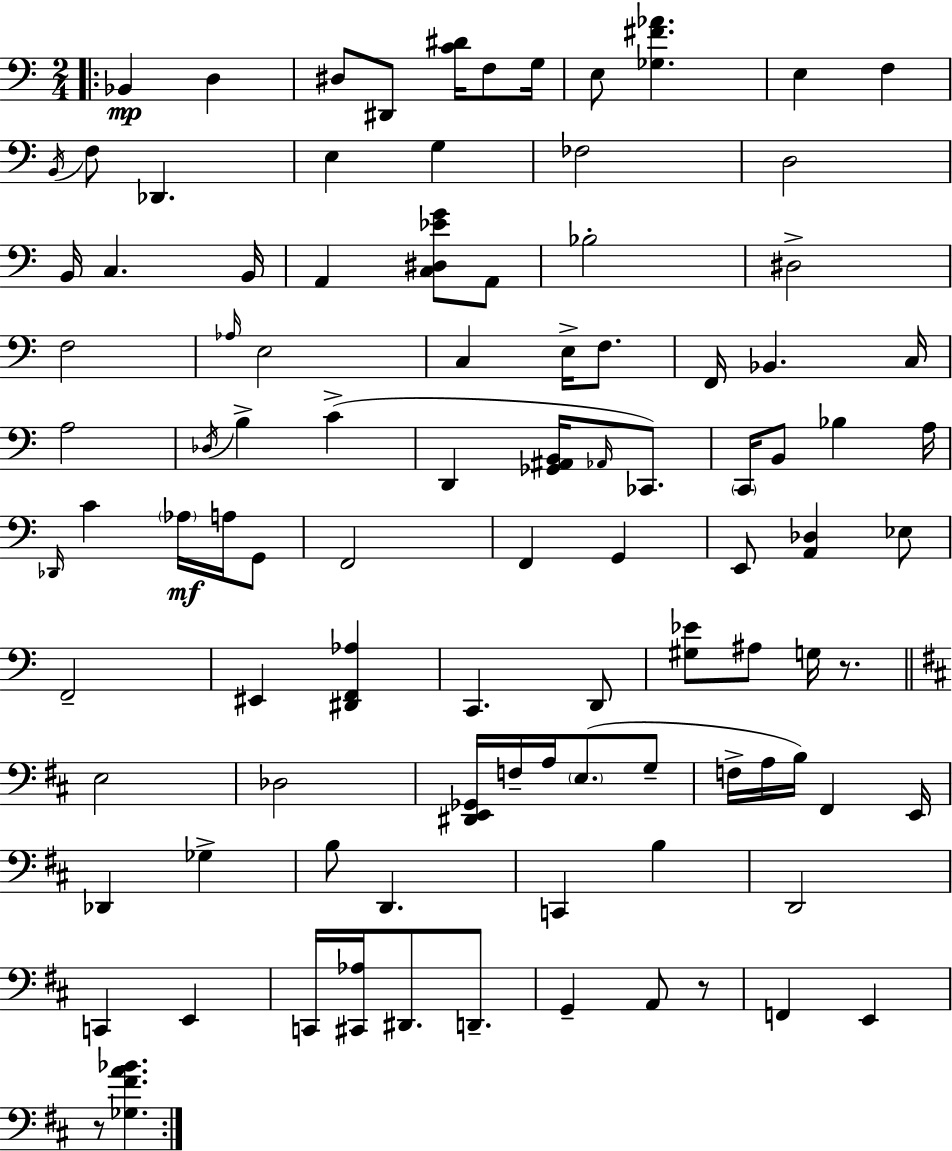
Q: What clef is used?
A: bass